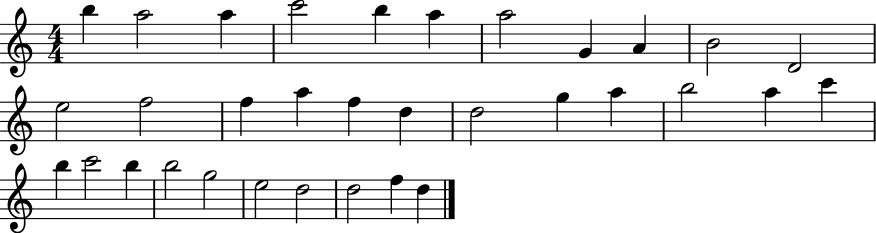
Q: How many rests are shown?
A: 0